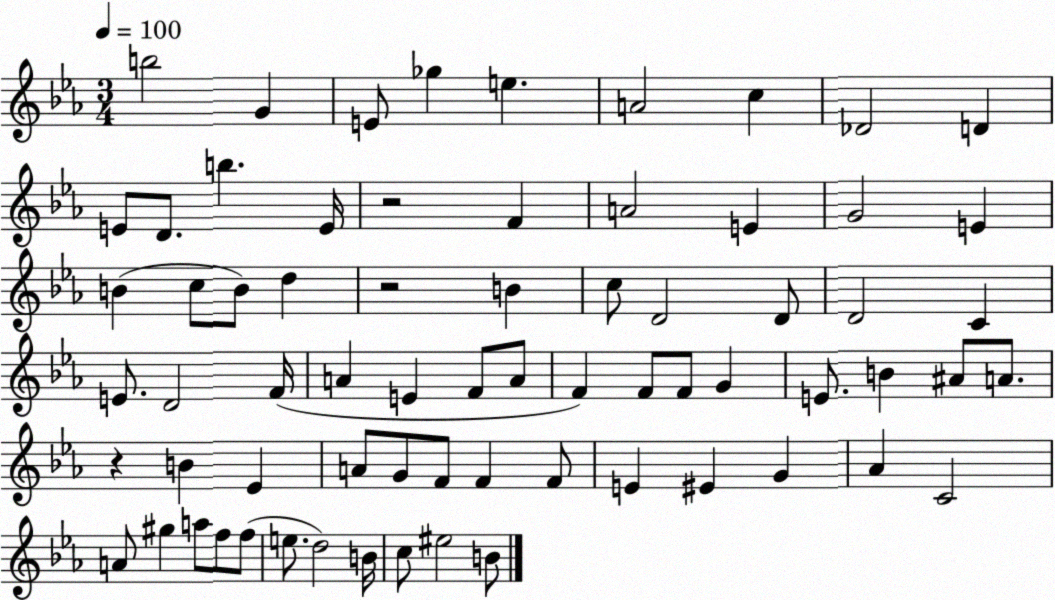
X:1
T:
M:3/4
L:1/8
Q:1/4=100
K:Eb
=b4 G2 | =E _g2 =e3 | =A4 c2 | _D4 =D2 |
=E D3/2 =b3 =E/2 | z4 F2 | =A4 =E2 | G4 =E2 |
(=B2 c =B) d2 | z4 =B2 | c D4 D | D4 C2 |
=E3/2 D4 (F/2 | =A2 =E2 F =A | F2) F F G2 | =E3/2 =B2 ^A =A3/2 |
z2 =B2 E2 | =A G F F2 F | =E2 ^E2 G2 | A2 C4 |
=A ^g2 =a f (f | =e3/2 d4) =B/2 | c ^e4 =B |]